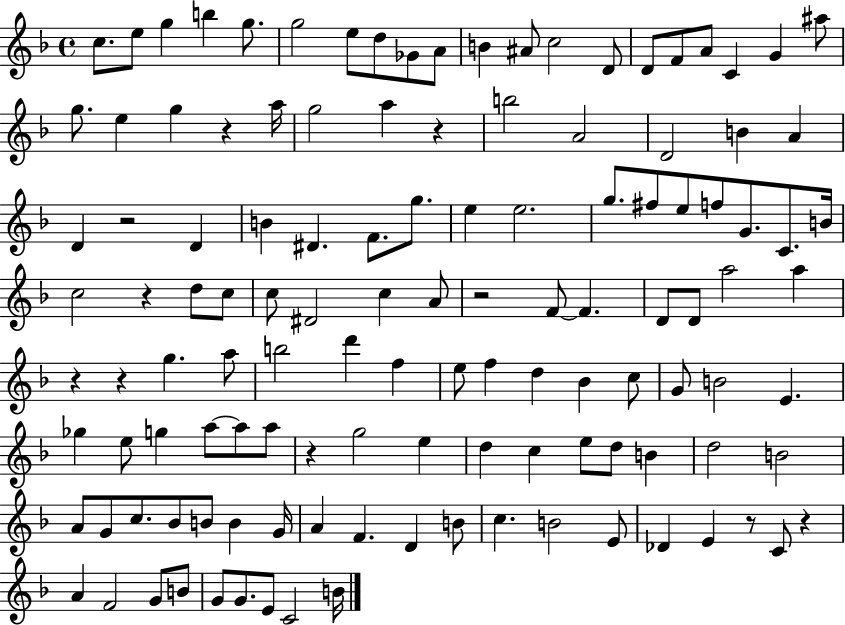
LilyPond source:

{
  \clef treble
  \time 4/4
  \defaultTimeSignature
  \key f \major
  c''8. e''8 g''4 b''4 g''8. | g''2 e''8 d''8 ges'8 a'8 | b'4 ais'8 c''2 d'8 | d'8 f'8 a'8 c'4 g'4 ais''8 | \break g''8. e''4 g''4 r4 a''16 | g''2 a''4 r4 | b''2 a'2 | d'2 b'4 a'4 | \break d'4 r2 d'4 | b'4 dis'4. f'8. g''8. | e''4 e''2. | g''8. fis''8 e''8 f''8 g'8. c'8. b'16 | \break c''2 r4 d''8 c''8 | c''8 dis'2 c''4 a'8 | r2 f'8~ f'4. | d'8 d'8 a''2 a''4 | \break r4 r4 g''4. a''8 | b''2 d'''4 f''4 | e''8 f''4 d''4 bes'4 c''8 | g'8 b'2 e'4. | \break ges''4 e''8 g''4 a''8~ a''8 a''8 | r4 g''2 e''4 | d''4 c''4 e''8 d''8 b'4 | d''2 b'2 | \break a'8 g'8 c''8. bes'8 b'8 b'4 g'16 | a'4 f'4. d'4 b'8 | c''4. b'2 e'8 | des'4 e'4 r8 c'8 r4 | \break a'4 f'2 g'8 b'8 | g'8 g'8. e'8 c'2 b'16 | \bar "|."
}